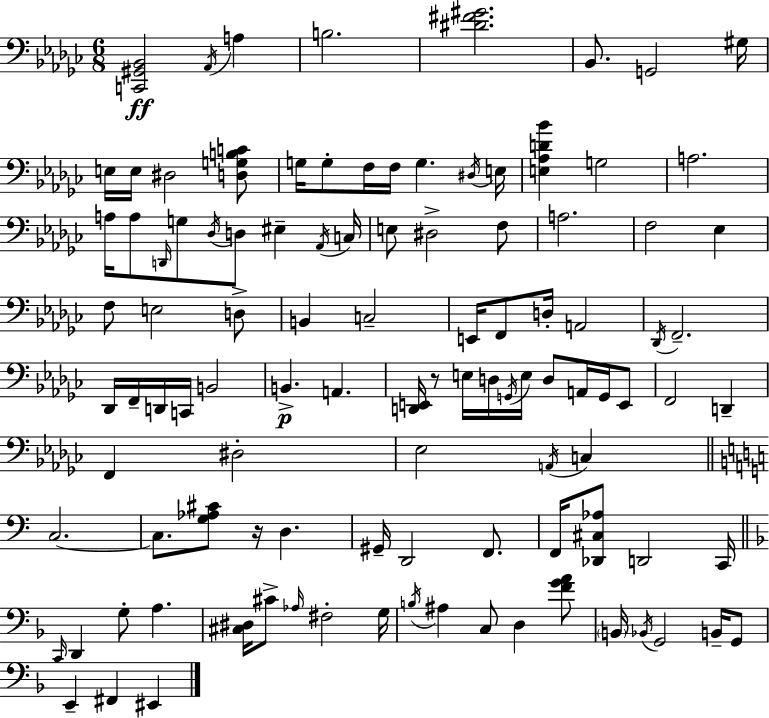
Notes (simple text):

[C2,G#2,Bb2]/h {Ab2/s} A3/q B3/h. [D#4,F#4,G#4]/h. Bb2/e. G2/h G#3/s E3/s E3/s D#3/h [D3,G3,B3,C4]/e G3/s G3/e F3/s F3/s G3/q. {D#3/s} E3/s [E3,Ab3,D4,Bb4]/q G3/h A3/h. A3/s A3/e {D2/s} G3/e {Db3/s} D3/e E#3/q {Ab2/s} C3/s E3/e D#3/h F3/e A3/h. F3/h Eb3/q F3/e E3/h D3/e B2/q C3/h E2/s F2/e D3/s A2/h {Db2/s} F2/h. Db2/s F2/s D2/s C2/s B2/h B2/q. A2/q. [D2,E2]/s R/e E3/s D3/s {G2/s} E3/s D3/e A2/s G2/s E2/e F2/h D2/q F2/q D#3/h Eb3/h {A2/s} C3/q C3/h. C3/e. [G3,Ab3,C#4]/e R/s D3/q. G#2/s D2/h F2/e. F2/s [Db2,C#3,Ab3]/e D2/h C2/s {C2/s} D2/q G3/e A3/q. [C#3,D#3]/s C#4/e {Ab3/s} F#3/h G3/s {B3/s} A#3/q C3/e D3/q [F4,G4,A4]/e B2/s {Bb2/s} G2/h B2/s G2/e E2/q F#2/q E#2/q